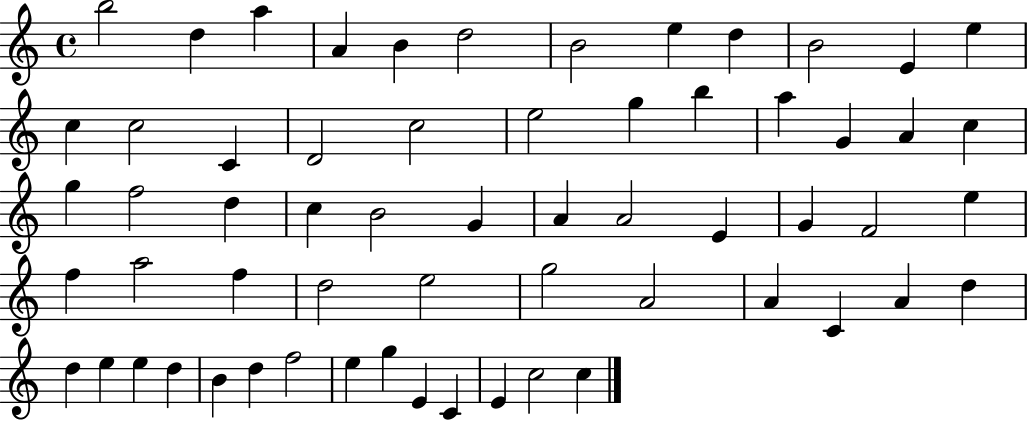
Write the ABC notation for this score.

X:1
T:
M:C
L:1/8
K:C
b4 d2 a2 | A2 B2 d4 | B4 e2 d2 | B4 E2 e2 |
c2 c4 C2 | D4 c4 | e4 g2 b2 | a2 G2 A2 c2 |
g2 f4 d2 | c2 B4 G2 | A2 A4 E2 | G2 F4 e2 |
f2 a4 f2 | d4 e4 | g4 A4 | A2 C2 A2 d2 |
d2 e2 e2 d2 | B2 d2 f4 | e2 g2 E2 C2 | E2 c4 c2 |]